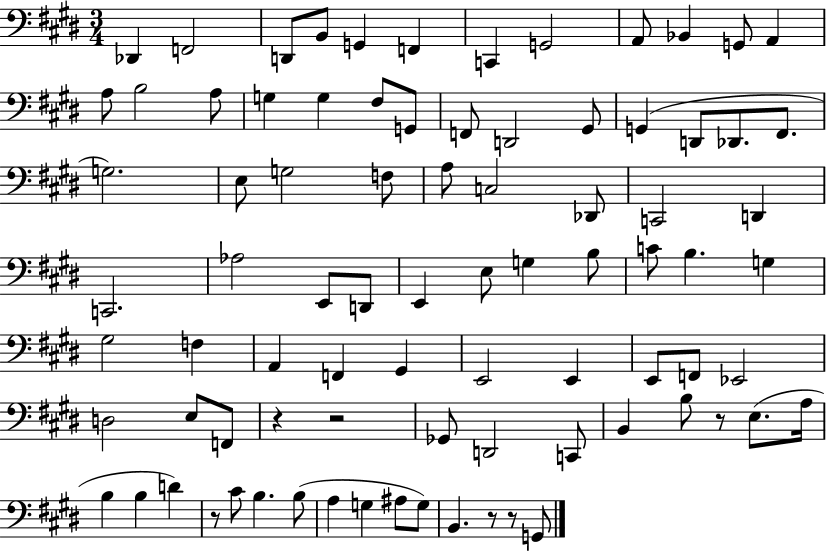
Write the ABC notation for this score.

X:1
T:
M:3/4
L:1/8
K:E clef=bass
_D,,2 =F,,4 | =D,, B,, =G,,2 =F,,2 | =C,,2 =G,,4 | A,, _B,,2 =G,, A,,2 |
A, B,4 A, | =G,2 =G,2 F, =G,, | =F,, =D,,4 G,, | (=G,,2 =D,, _D,,3/2 F,,3/2 |
=G,6) | E, =G,4 =F, | A, =C,4 _D,, | =C,,4 =D,,2 |
=C,,6 | _A,4 E,, =D,, | E,,2 E, =G,2 B, | =C B,3 =G,2 |
G,4 =F,2 | A,,2 =F,,2 G,,2 | E,,4 E,,2 | E,, =F,, _E,,4 |
=D,4 E, =F,, | z2 z4 | _G,, =D,,4 =C,, | B,,2 B, z (E,3/2 A,/2 |
B,2 B,2 =D2) | z C B,3 (B, | A,2 =G,2 ^A, =G,) | B,,3 z z =G,, |]